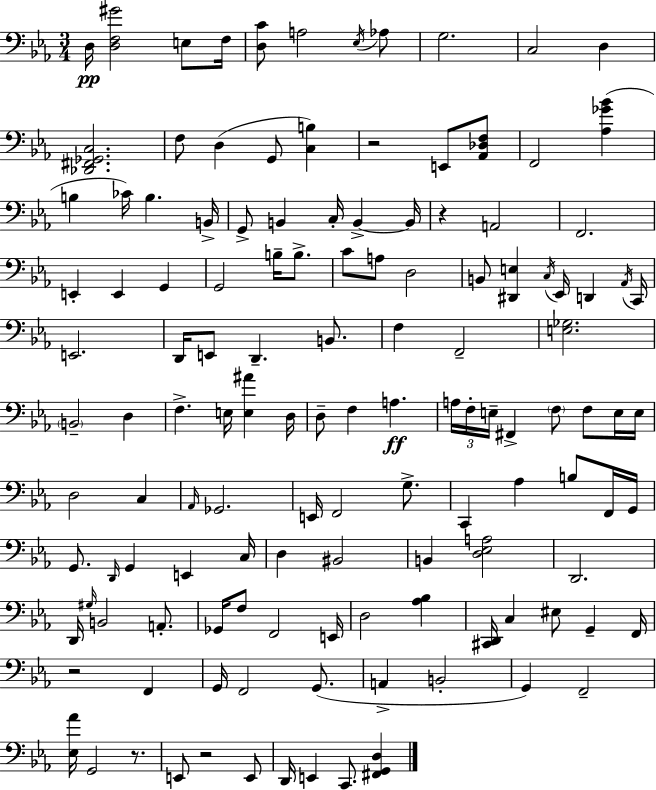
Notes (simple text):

D3/s [D3,F3,G#4]/h E3/e F3/s [D3,C4]/e A3/h {Eb3/s} Ab3/e G3/h. C3/h D3/q [Db2,F#2,Gb2,C3]/h. F3/e D3/q G2/e [C3,B3]/q R/h E2/e [Ab2,Db3,F3]/e F2/h [Ab3,Gb4,Bb4]/q B3/q Cb4/s B3/q. B2/s G2/e B2/q C3/s B2/q B2/s R/q A2/h F2/h. E2/q E2/q G2/q G2/h B3/s B3/e. C4/e A3/e D3/h B2/e [D#2,E3]/q {C3/s} Eb2/s D2/q {Ab2/s} C2/s E2/h. D2/s E2/e D2/q. B2/e. F3/q F2/h [E3,Gb3]/h. B2/h D3/q F3/q. E3/s [E3,A#4]/q D3/s D3/e F3/q A3/q. 3(A3/s F3/s E3/s) F#2/q F3/e F3/e E3/s E3/s D3/h C3/q {Ab2/s} Gb2/h. E2/s F2/h G3/e. C2/q Ab3/q B3/e F2/s G2/s G2/e. {D2/s} G2/q E2/q C3/s D3/q B#2/h B2/q [D3,Eb3,A3]/h D2/h. D2/s {G#3/s} B2/h A2/e. Gb2/s F3/e F2/h E2/s D3/h [Ab3,Bb3]/q [C#2,D2]/s C3/q E#3/e G2/q F2/s R/h F2/q G2/s F2/h G2/e. A2/q B2/h G2/q F2/h [Eb3,Ab4]/s G2/h R/e. E2/e R/h E2/e D2/s E2/q C2/e. [F#2,G2,D3]/q